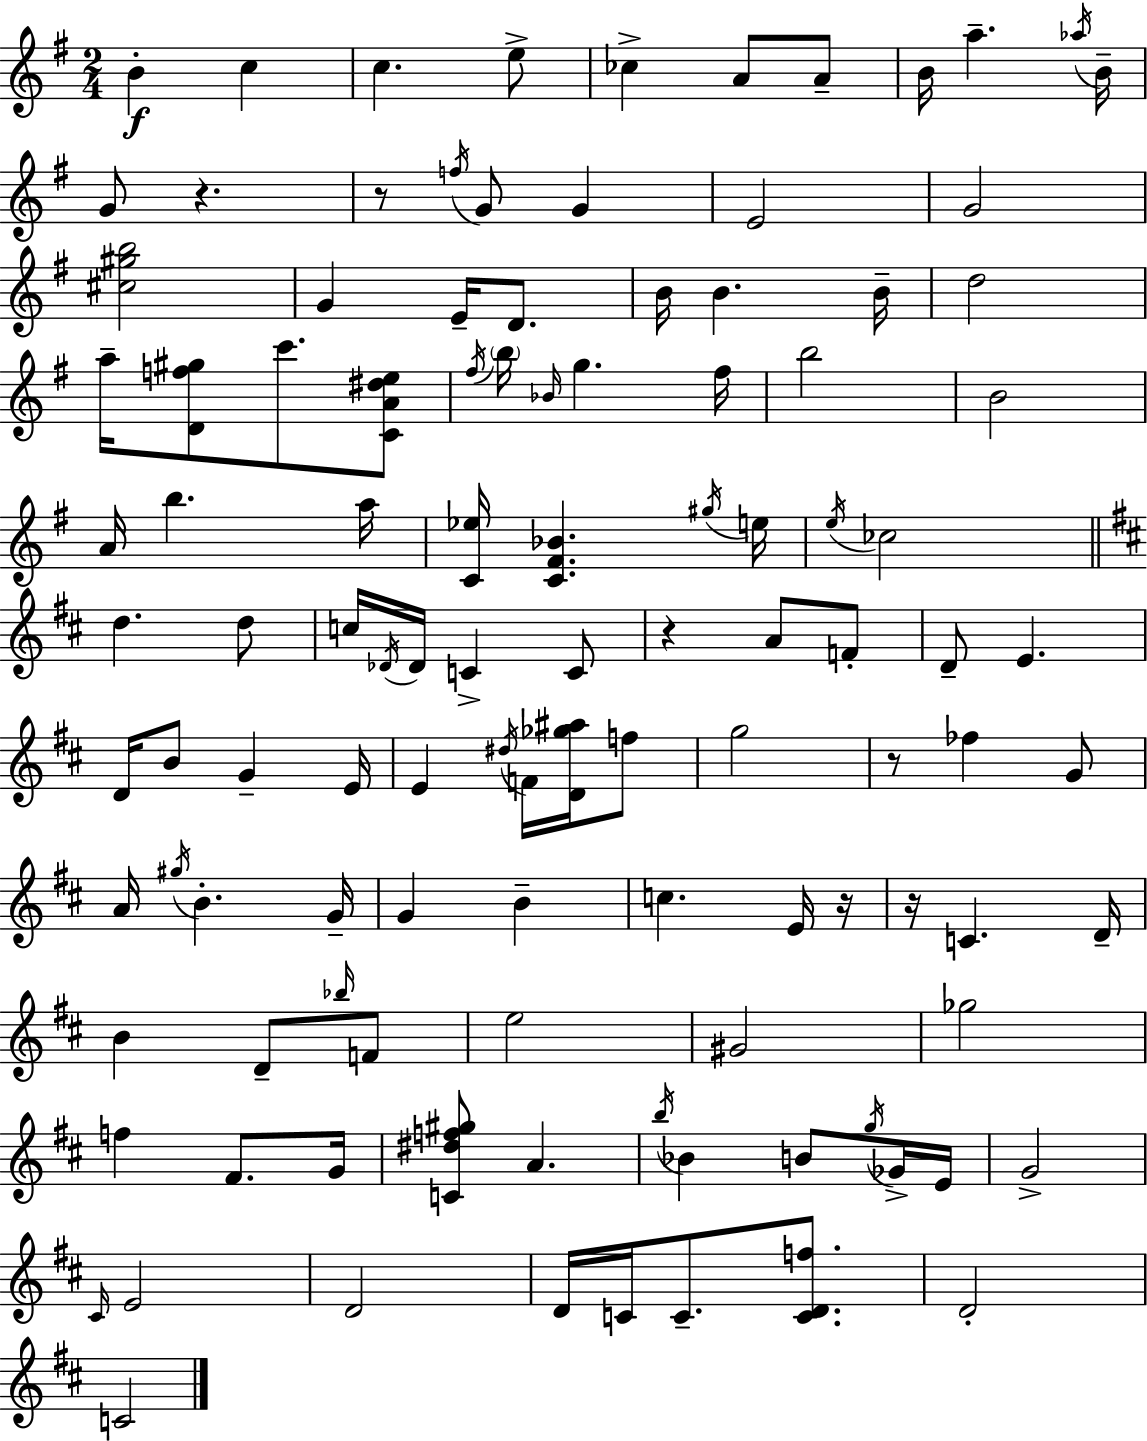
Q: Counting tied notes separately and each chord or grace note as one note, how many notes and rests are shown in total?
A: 112